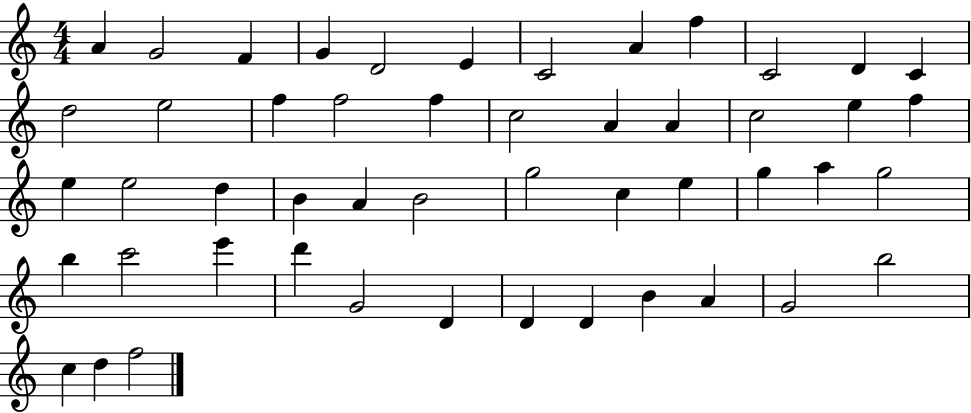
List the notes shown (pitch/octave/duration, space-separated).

A4/q G4/h F4/q G4/q D4/h E4/q C4/h A4/q F5/q C4/h D4/q C4/q D5/h E5/h F5/q F5/h F5/q C5/h A4/q A4/q C5/h E5/q F5/q E5/q E5/h D5/q B4/q A4/q B4/h G5/h C5/q E5/q G5/q A5/q G5/h B5/q C6/h E6/q D6/q G4/h D4/q D4/q D4/q B4/q A4/q G4/h B5/h C5/q D5/q F5/h